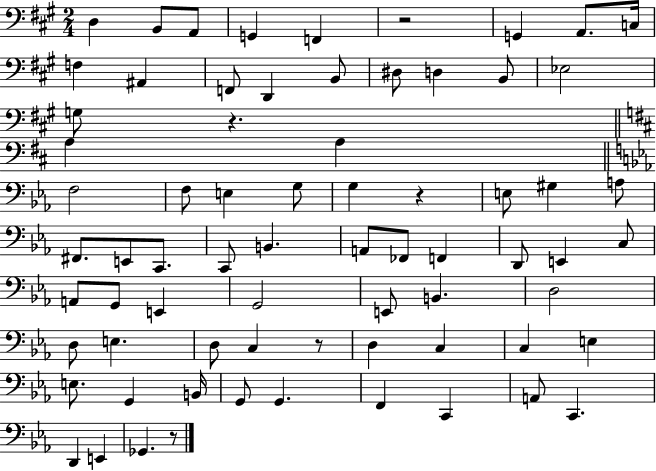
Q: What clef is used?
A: bass